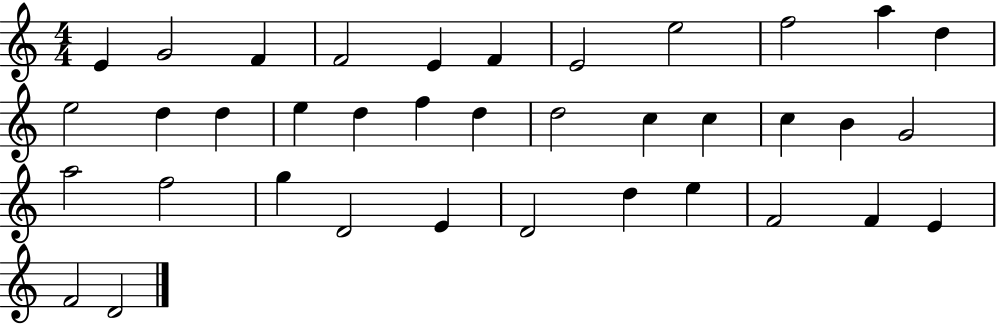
{
  \clef treble
  \numericTimeSignature
  \time 4/4
  \key c \major
  e'4 g'2 f'4 | f'2 e'4 f'4 | e'2 e''2 | f''2 a''4 d''4 | \break e''2 d''4 d''4 | e''4 d''4 f''4 d''4 | d''2 c''4 c''4 | c''4 b'4 g'2 | \break a''2 f''2 | g''4 d'2 e'4 | d'2 d''4 e''4 | f'2 f'4 e'4 | \break f'2 d'2 | \bar "|."
}